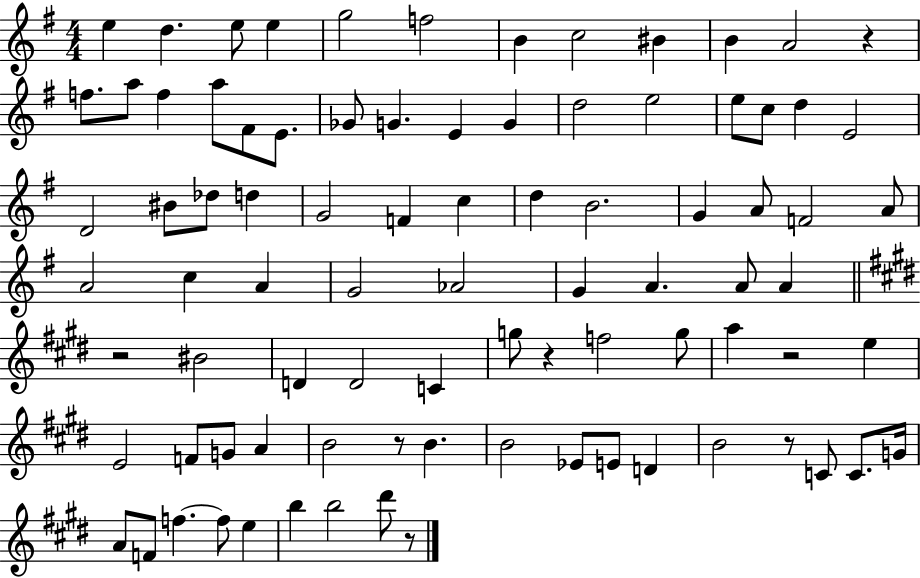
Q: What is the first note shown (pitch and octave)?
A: E5